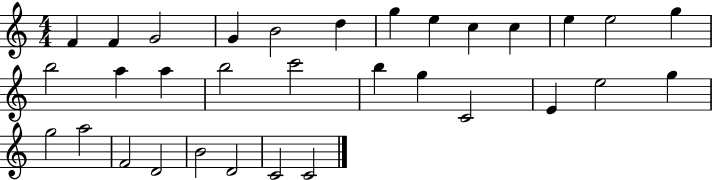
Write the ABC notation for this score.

X:1
T:
M:4/4
L:1/8
K:C
F2 F2 G4 | G2 B4 d2 | g2 e2 c2 c2 | e2 e4 g2 |
b4 a2 a2 | b4 c'4 | b2 g2 C4 | E2 e4 g2 |
g4 a4 | F4 D4 | B4 D4 | C4 C4 |]